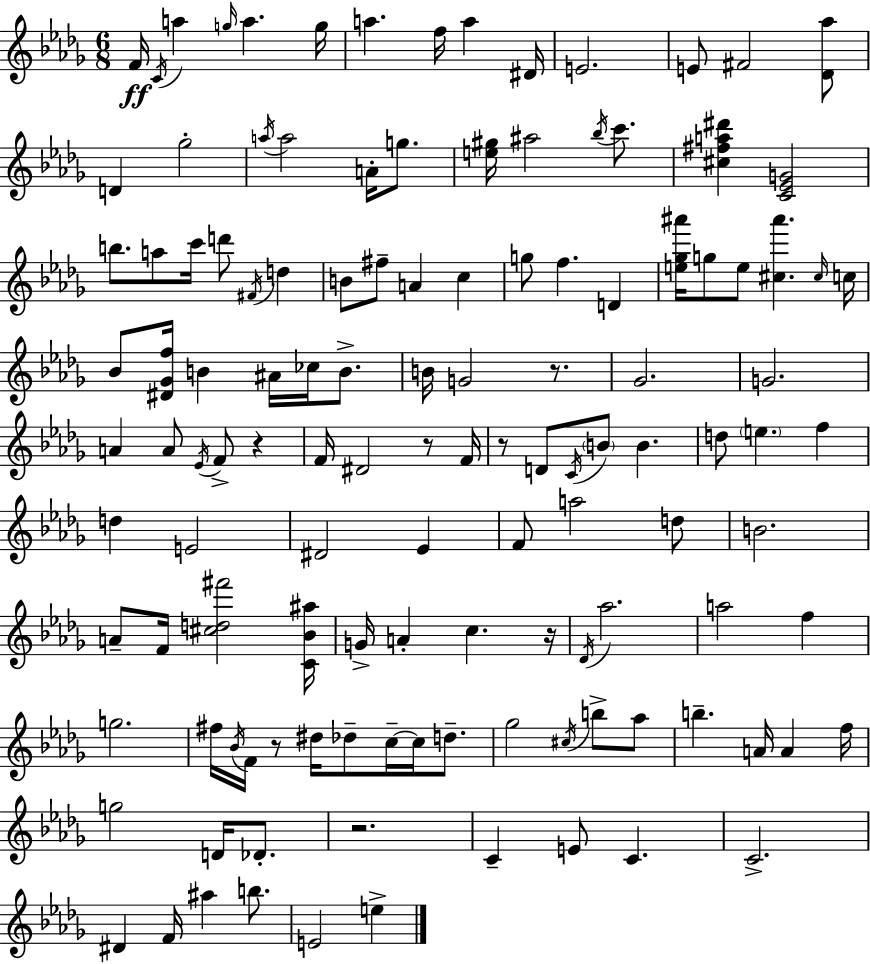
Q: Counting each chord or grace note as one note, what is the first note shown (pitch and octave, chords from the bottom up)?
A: F4